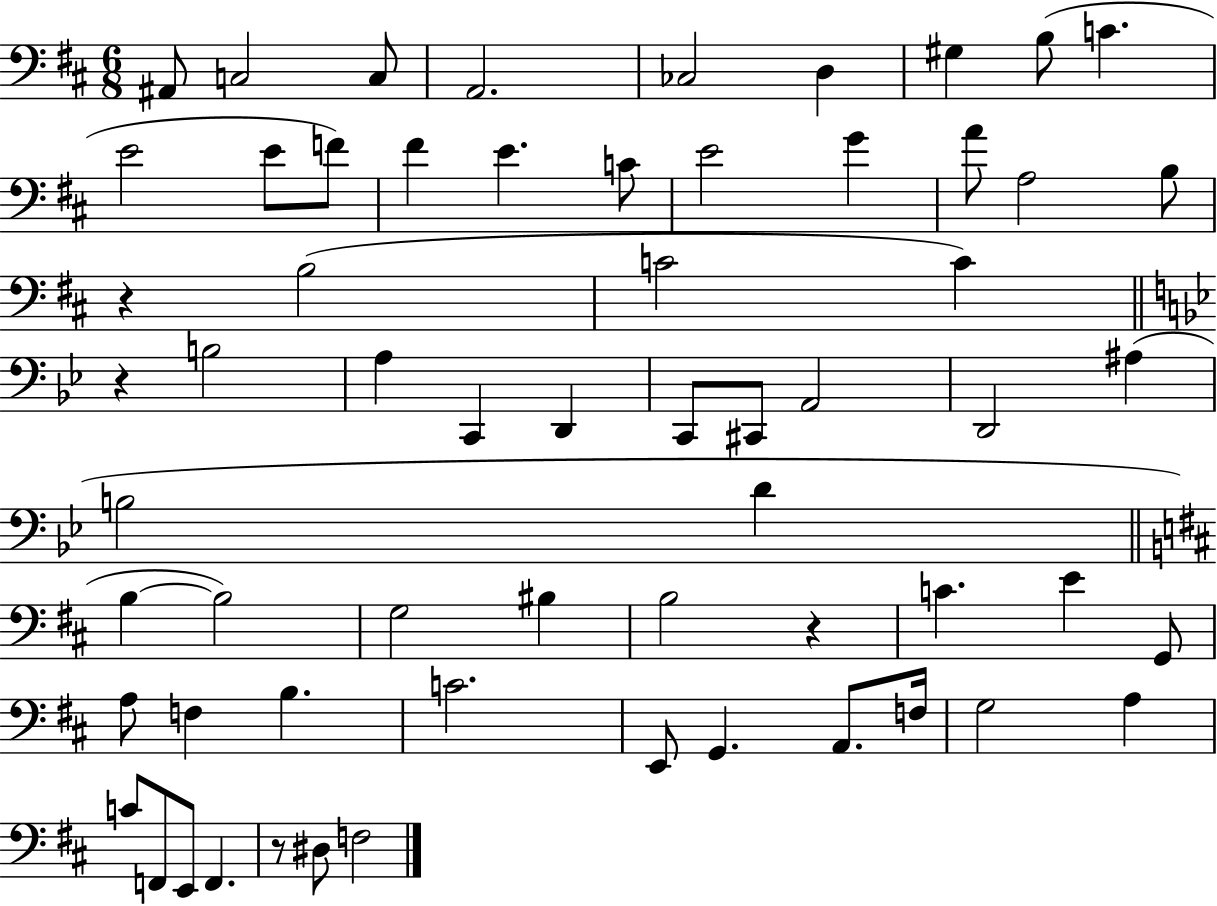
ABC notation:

X:1
T:
M:6/8
L:1/8
K:D clef=bass
^A,, =C,4 =C, | A,,6 | _C,4 D,2 | ^G,2 (B, =C3 |
E4 E =F) | F2 E3 =C | E4 G2 | A A,4 B, |
z2 (B,4 | =C4 =C2) ||
K:Bb clef=bass
z2 =B,4 | A,2 C,,2 D,,2 | C,, ^C,, A,,4 | D,,4 (^A,2 |
=B,4 D2 ||
K:Bm clef=bass
B,2- B,4) | G,4 ^B,2 | B,4 z2 | =C3 E2 G,, |
A, =F,2 B,3 | =C6 | E,, G,,3 A,,3/2 =F,/2 | G,4 A,2 |
=C =F,, E,, =F,,3 | z ^D, =F,4 |]